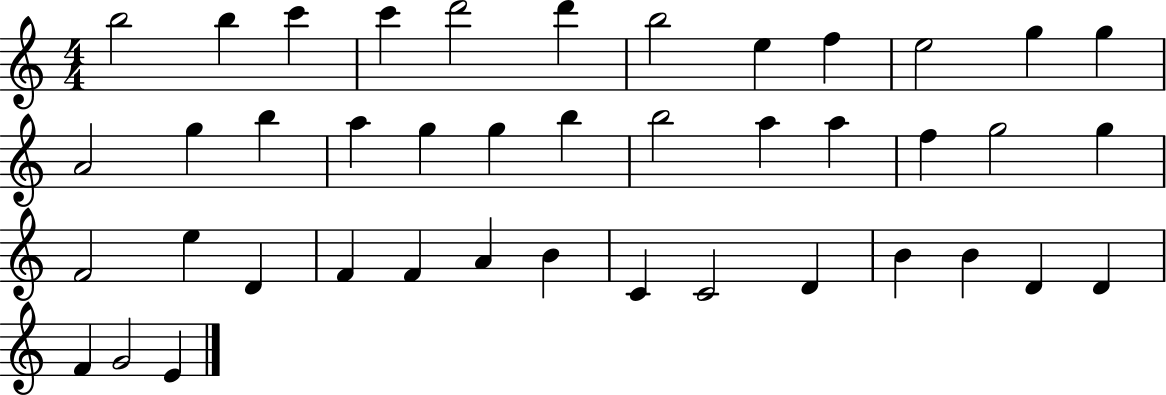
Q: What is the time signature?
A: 4/4